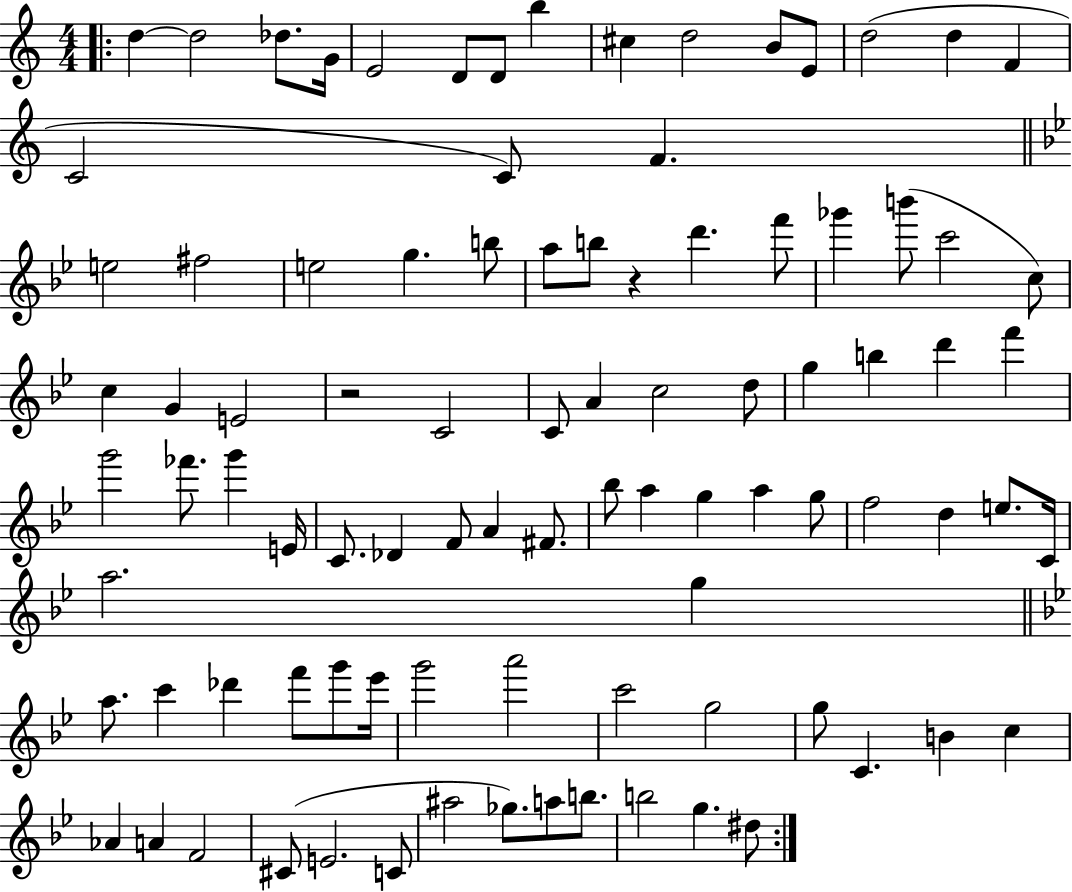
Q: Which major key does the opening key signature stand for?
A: C major